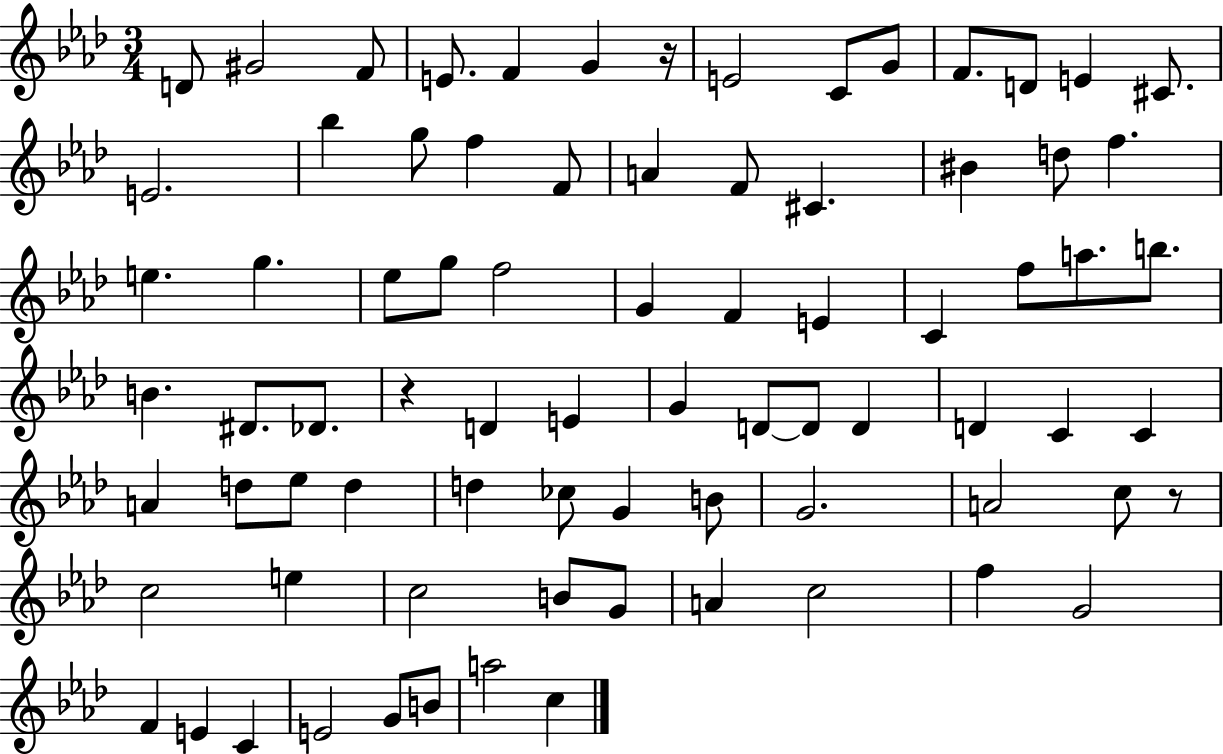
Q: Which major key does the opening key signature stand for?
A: Ab major